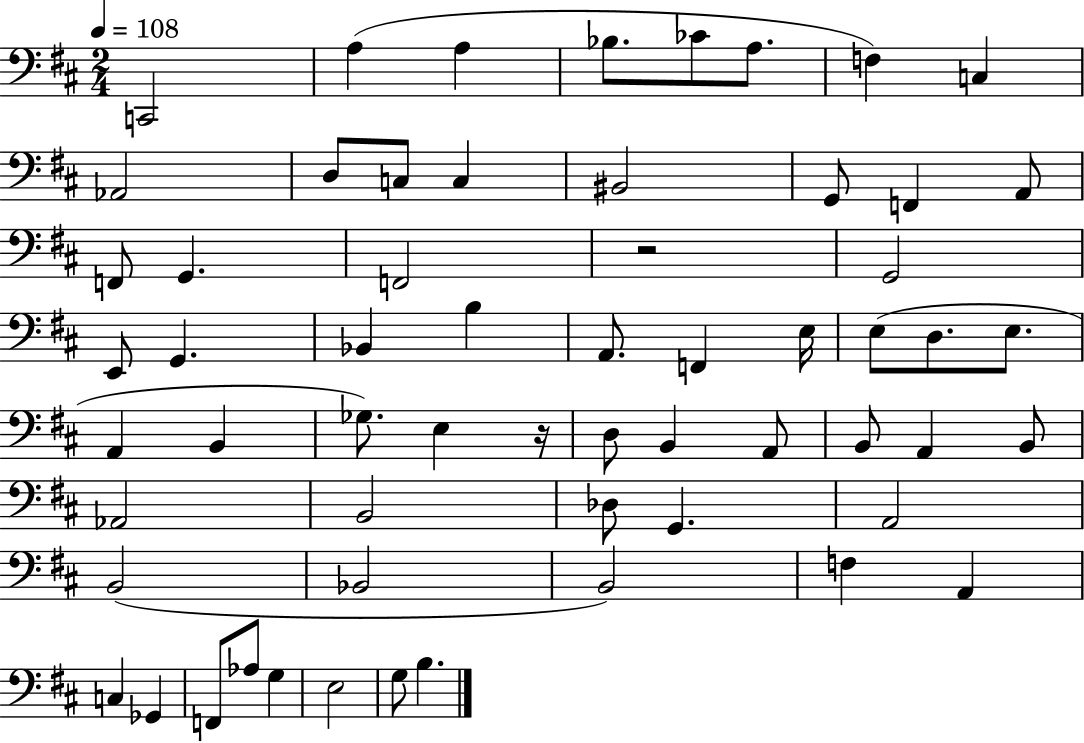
{
  \clef bass
  \numericTimeSignature
  \time 2/4
  \key d \major
  \tempo 4 = 108
  c,2 | a4( a4 | bes8. ces'8 a8. | f4) c4 | \break aes,2 | d8 c8 c4 | bis,2 | g,8 f,4 a,8 | \break f,8 g,4. | f,2 | r2 | g,2 | \break e,8 g,4. | bes,4 b4 | a,8. f,4 e16 | e8( d8. e8. | \break a,4 b,4 | ges8.) e4 r16 | d8 b,4 a,8 | b,8 a,4 b,8 | \break aes,2 | b,2 | des8 g,4. | a,2 | \break b,2( | bes,2 | b,2) | f4 a,4 | \break c4 ges,4 | f,8 aes8 g4 | e2 | g8 b4. | \break \bar "|."
}